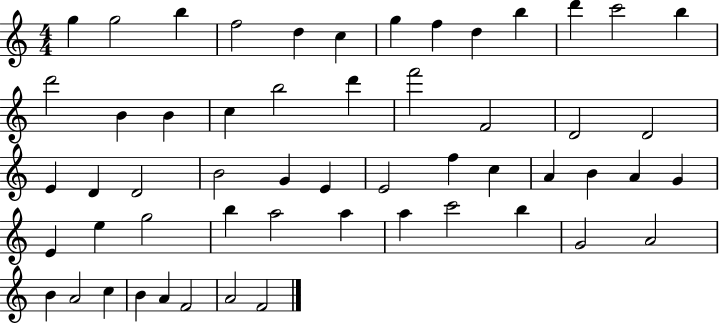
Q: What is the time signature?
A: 4/4